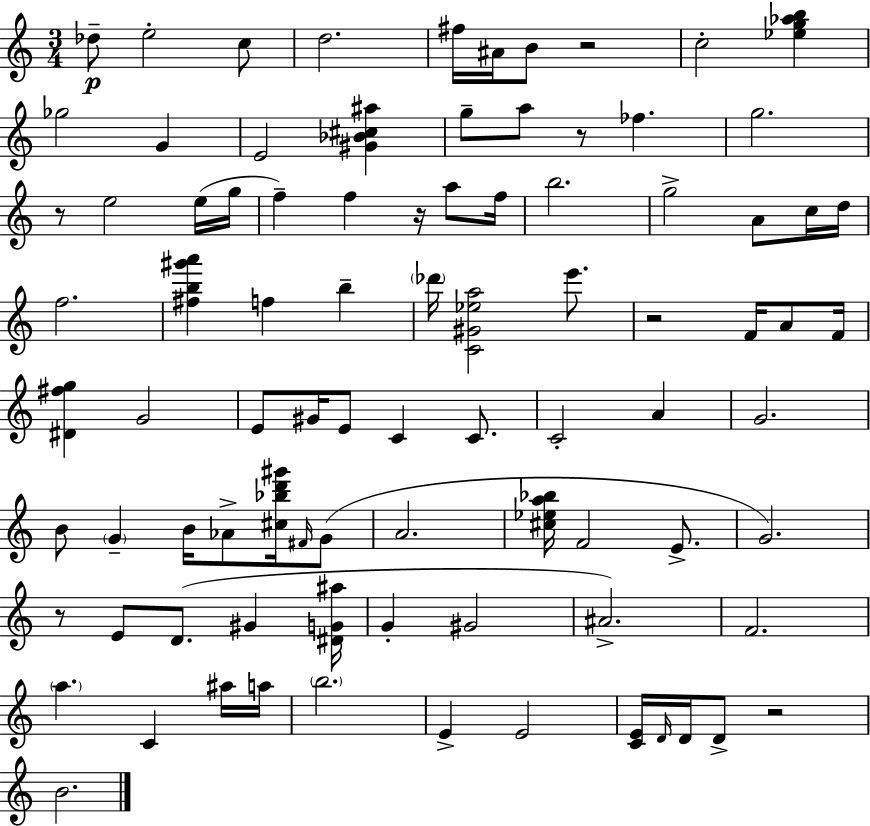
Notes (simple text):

Db5/e E5/h C5/e D5/h. F#5/s A#4/s B4/e R/h C5/h [Eb5,G5,Ab5,B5]/q Gb5/h G4/q E4/h [G#4,Bb4,C#5,A#5]/q G5/e A5/e R/e Fb5/q. G5/h. R/e E5/h E5/s G5/s F5/q F5/q R/s A5/e F5/s B5/h. G5/h A4/e C5/s D5/s F5/h. [F#5,B5,G#6,A6]/q F5/q B5/q Db6/s [C4,G#4,Eb5,A5]/h E6/e. R/h F4/s A4/e F4/s [D#4,F#5,G5]/q G4/h E4/e G#4/s E4/e C4/q C4/e. C4/h A4/q G4/h. B4/e G4/q B4/s Ab4/e [C#5,Bb5,D6,G#6]/s {F#4/s} G4/e A4/h. [C#5,Eb5,A5,Bb5]/s F4/h E4/e. G4/h. R/e E4/e D4/e. G#4/q [D#4,G4,A#5]/s G4/q G#4/h A#4/h. F4/h. A5/q. C4/q A#5/s A5/s B5/h. E4/q E4/h [C4,E4]/s {D4/s} D4/s D4/e R/h B4/h.